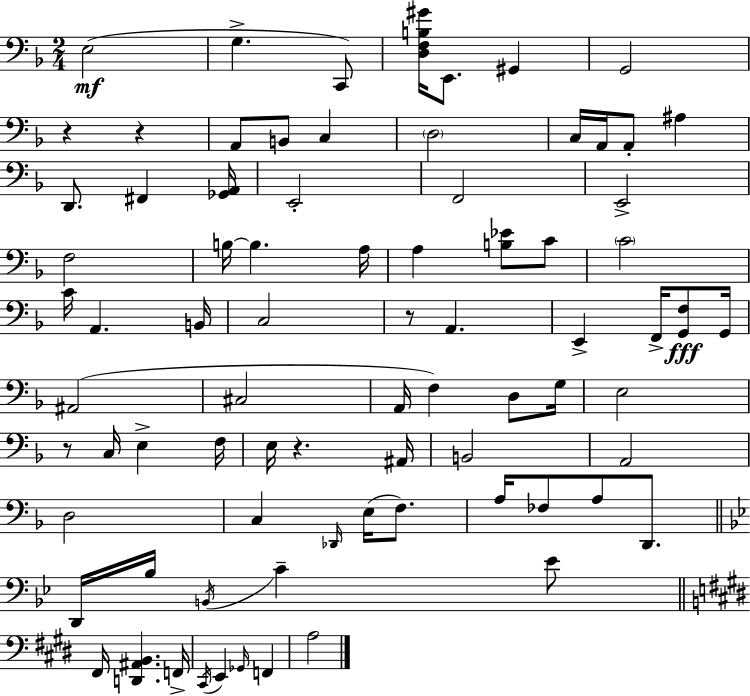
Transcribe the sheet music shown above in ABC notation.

X:1
T:
M:2/4
L:1/8
K:F clef=bass
(!mf!E,4 | !accent!G,3 C,,) | [D,F,=B,^G]/2 E,,3/2 ^G,,2 | G,,4 |
z2 z2 | A,, =B,, C,2 | D,4 | C,/2 A,,/2 .A,, ^A,2 |
D,,3/2 ^F,,2 [_G,,A,,]/2 | .E,,4 | F,,4 | !accent!E,,4 |
F,4 | =B,/2- =B,3 A,/2 | A,2 [=B,_E] C | C4 |
C/2 A,,3 =B,,/2 | C,4 | z A,,3 | !accent!E,,2 !accent!F,,/2 !fff![G,,F,] G,,/2 |
(^A,,4 | ^C,4 | A,,/2 F,2) D, G,/2 | E,4 |
z C,/2 !accent!E,2 F,/2 | E,/2 z3 ^A,,/2 | =B,,4 | A,,4 |
D,4 | C,2 {_D,,/2} (E,/2 F,3/2) | A,/2 _F, A, D,,3/2 ||
K:Gm clef=bass
D,,/2 B,/2 {/=B,,/2} !tenuto!C2 E ||
K:E clef=bass
F,,/2 [=D,,^A,,B,,]3 !accent!=F,,/2 | {/C,,/2} E,,2 {_G,,/2} =F,,2 | A,4 |]